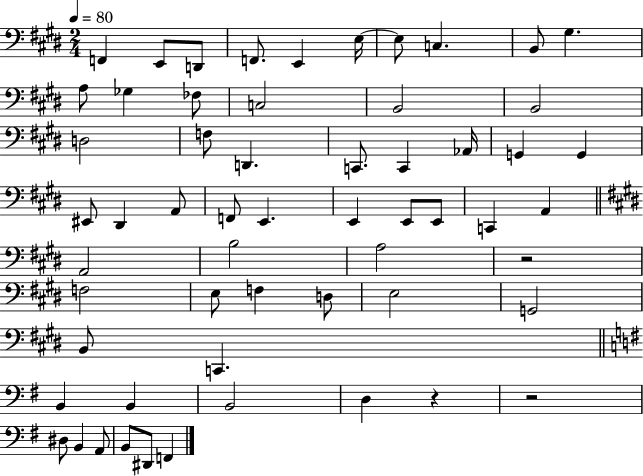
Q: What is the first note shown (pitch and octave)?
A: F2